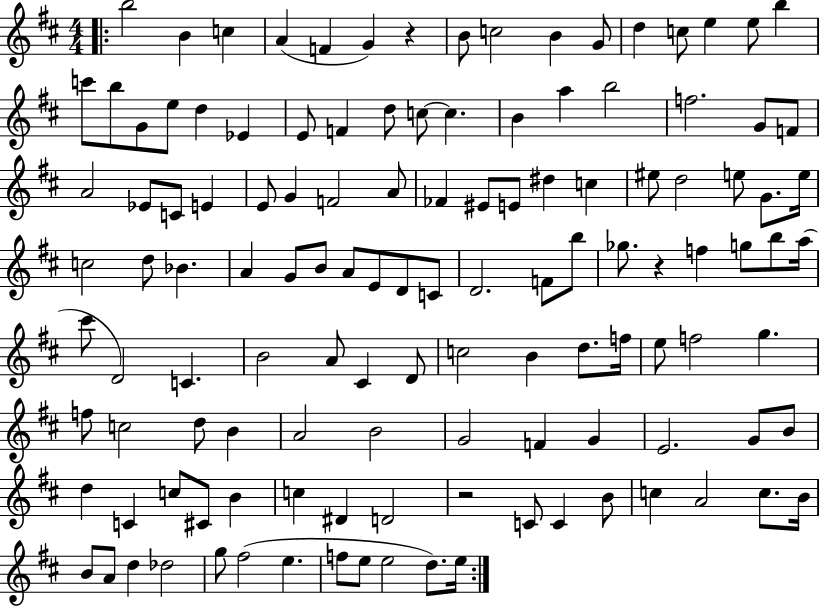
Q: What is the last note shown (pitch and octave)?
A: E5